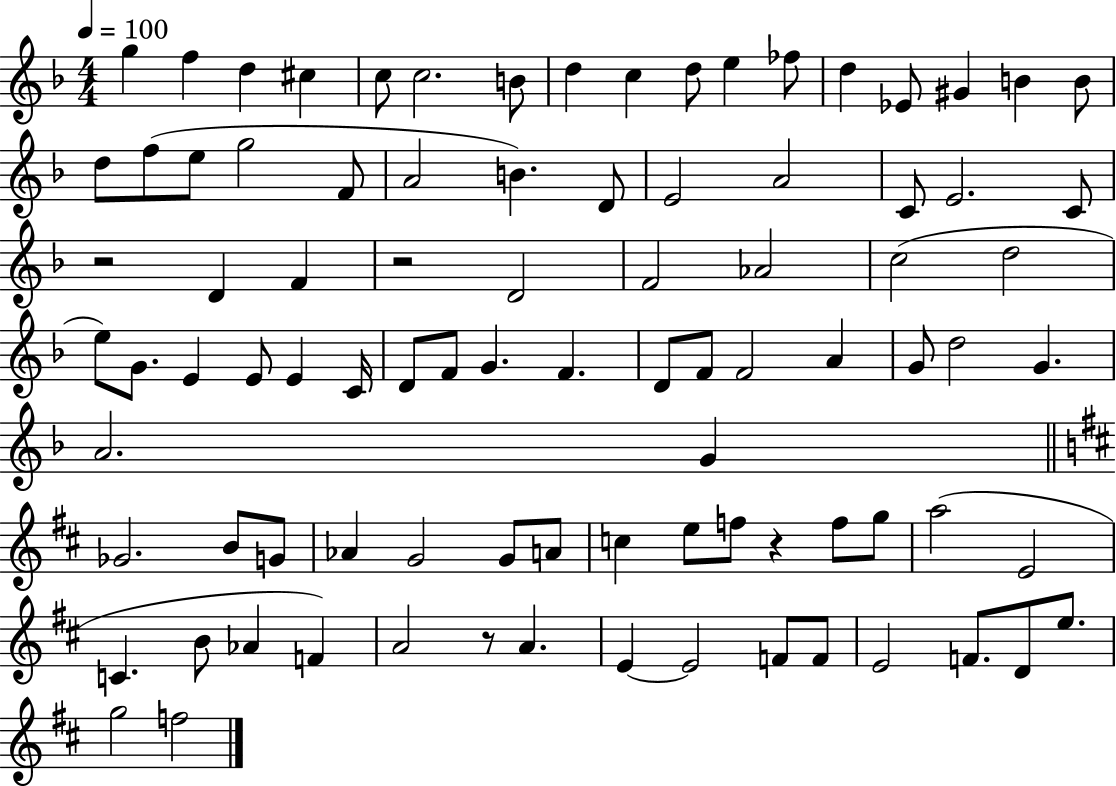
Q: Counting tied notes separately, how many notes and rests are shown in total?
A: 90